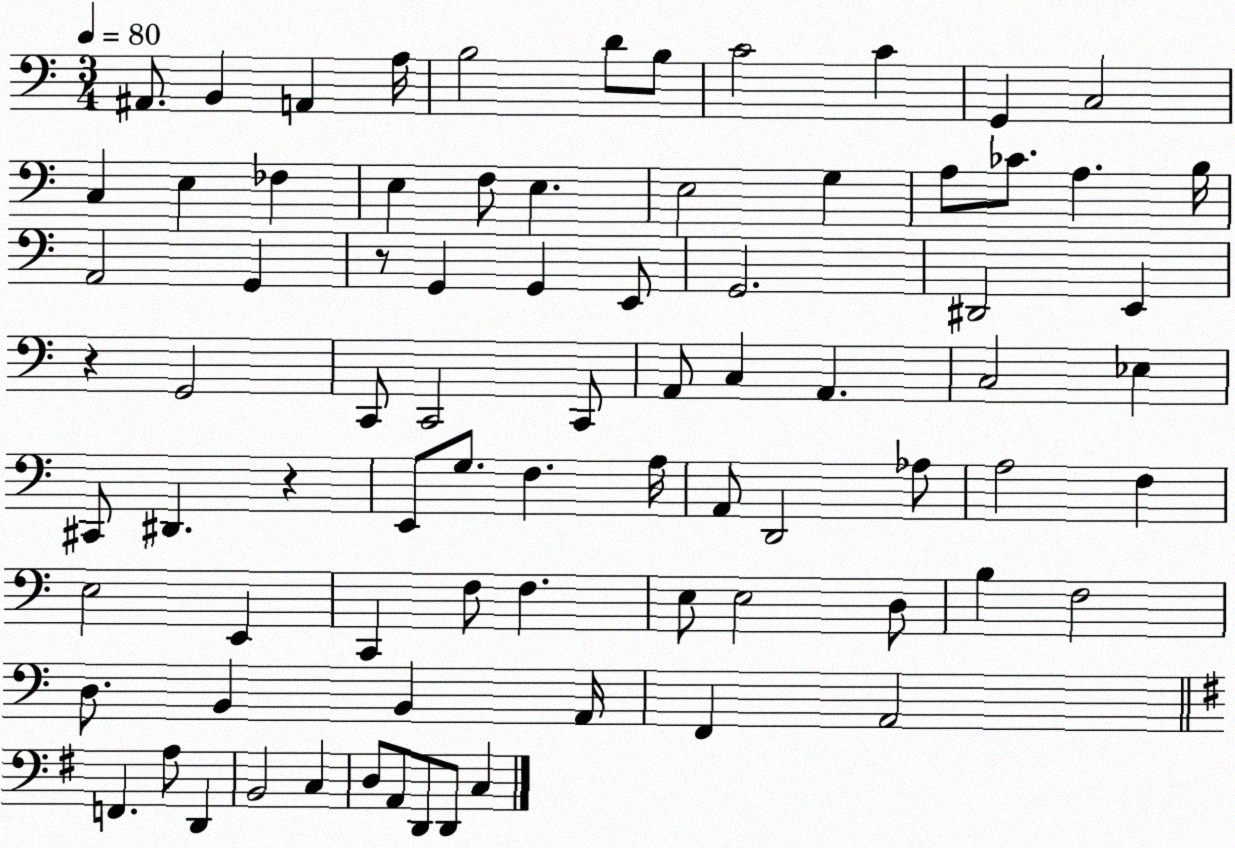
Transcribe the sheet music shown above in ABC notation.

X:1
T:
M:3/4
L:1/8
Q:1/4=80
K:C clef=bass
^A,,3/2 B,,2 =A,,2 =A,/2 | B,4 D B, | C4 C2 | G,,2 C,4 |
C,2 E,2 _F,2 | E,2 F, E,3 | E,4 G,2 | A, _C3/2 A,3 B,/2 |
A,,4 G,,2 | z G,,2 G,,2 E,, | G,,6 | ^D,,4 E,,2 |
z2 G,,4 | C,, C,,4 C,, | A,, C,2 A,,3 | C,4 _E,2 |
^C,, ^D,,3 z2 | E,, G,3/2 F,3 A,/2 | A,, D,,4 _A, | A,4 F,2 |
E,4 E,,2 | C,,2 F, F,3 | E, E,4 D, | B,2 F,4 |
D,3/2 B,,2 B,,2 A,,/2 | F,,2 A,,4 ||
K:Em clef=bass
=F,,3 A, D,,2 | B,,4 C,2 | D, A,, D,, D,, C,2 |]